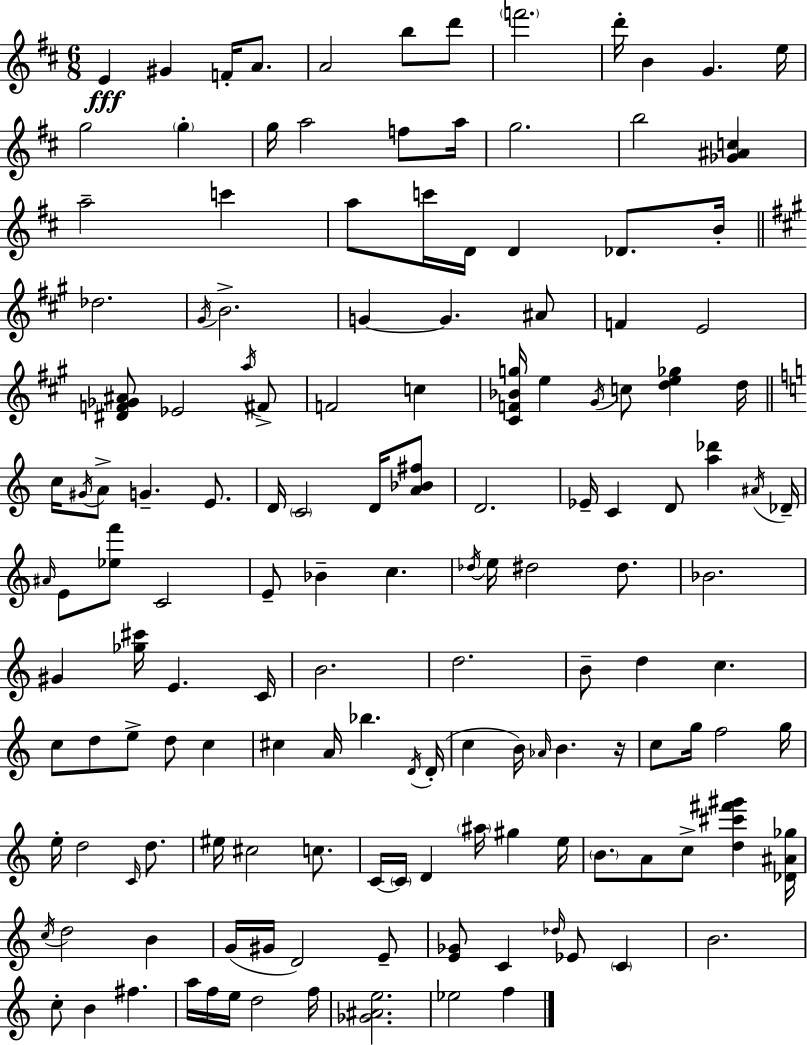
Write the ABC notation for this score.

X:1
T:
M:6/8
L:1/8
K:D
!fff!E2 ^G2 .=F/2 A3/2 | A4 b d' | =f'6 | .d'/2 B2 G3 e/2 |
g4 .g2 | g/2 a4 =f a/2 | g6 | b4 [_G^A=c]2 |
!tenuto!a4 =c'2 | a =c'/2 D/2 D2 _D3/2 .B/2 ||
K:A
_d6 | {/G/2} !accent!B6 | =G2- =G3 ^A | =F2 E4 |
[^D=F_G^A] _E4 {/=a/2} !accent!^F | =F4 =c2 | [C=F_B=g]/2 e2 {/^G/2} =c [de_g]2 d/2 ||
K:Am
c/2 {/^G/2} !accent!A !tenuto!=G3 E3/2 | D/2 C4 D/2 [A_B^f] | D6 | !tenuto!_E/2 C2 D [a_d']2 {/^A/2} !tenuto!_D/2 |
{^A/2} E [_ef'] C4 | !tenuto!E !tenuto!_B2 c3 | {/_d/2} e/2 ^d4 ^d3/2 | _B6 |
^G2 [_g^c']/2 E3 =C/2 | B6 | d6 | !tenuto!B d2 c3 |
c d !accent!e d c2 | ^c2 A/2 _b3 {/D/2} (.D/2 | c2 B/2) {_A/2} B3 z/2 | c g/2 f4 g/2 |
.e/2 d4 {C/2} d3/2 | ^e/2 ^c4 =c3/2 | C/2- C/2 D2 ^a/2 ^g2 e/2 | B3/2 A !accent!c [d^c'^f'^g']2 [_D^A_g]/2 |
{/c/2} d4 B2 | (G/2 ^G/2 D4) !tenuto!E | [E_G] C2 {_d/2} _E C2 | B6 |
.c B2 ^f3 | a/2 f/2 e/2 d4 f/2 | [_G^Ae]6 | _e4 f2 |]